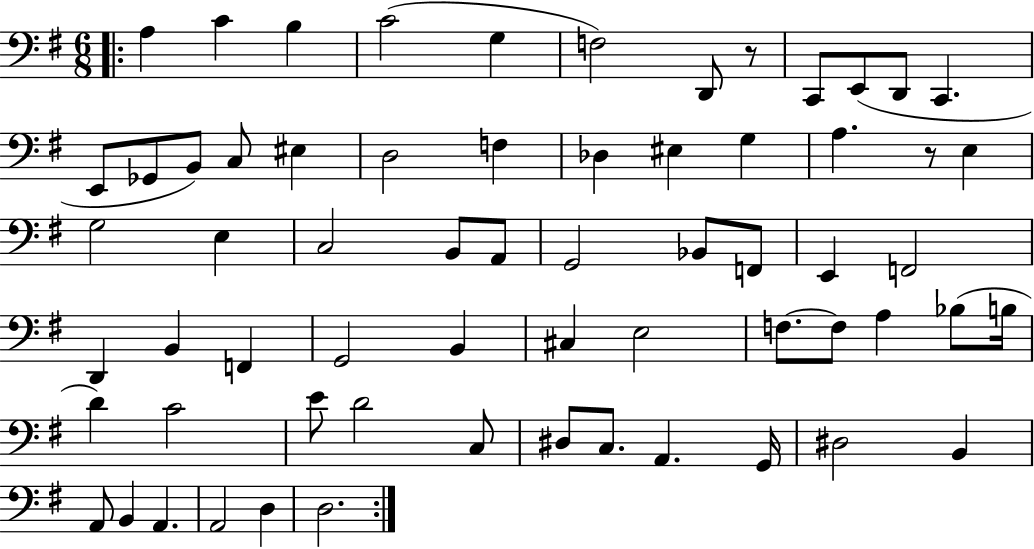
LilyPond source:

{
  \clef bass
  \numericTimeSignature
  \time 6/8
  \key g \major
  \repeat volta 2 { \bar ".|:" a4 c'4 b4 | c'2( g4 | f2) d,8 r8 | c,8 e,8( d,8 c,4. | \break e,8 ges,8 b,8) c8 eis4 | d2 f4 | des4 eis4 g4 | a4. r8 e4 | \break g2 e4 | c2 b,8 a,8 | g,2 bes,8 f,8 | e,4 f,2 | \break d,4 b,4 f,4 | g,2 b,4 | cis4 e2 | f8.~ f8 a4 bes8( b16 | \break d'4) c'2 | e'8 d'2 c8 | dis8 c8. a,4. g,16 | dis2 b,4 | \break a,8 b,4 a,4. | a,2 d4 | d2. | }
}